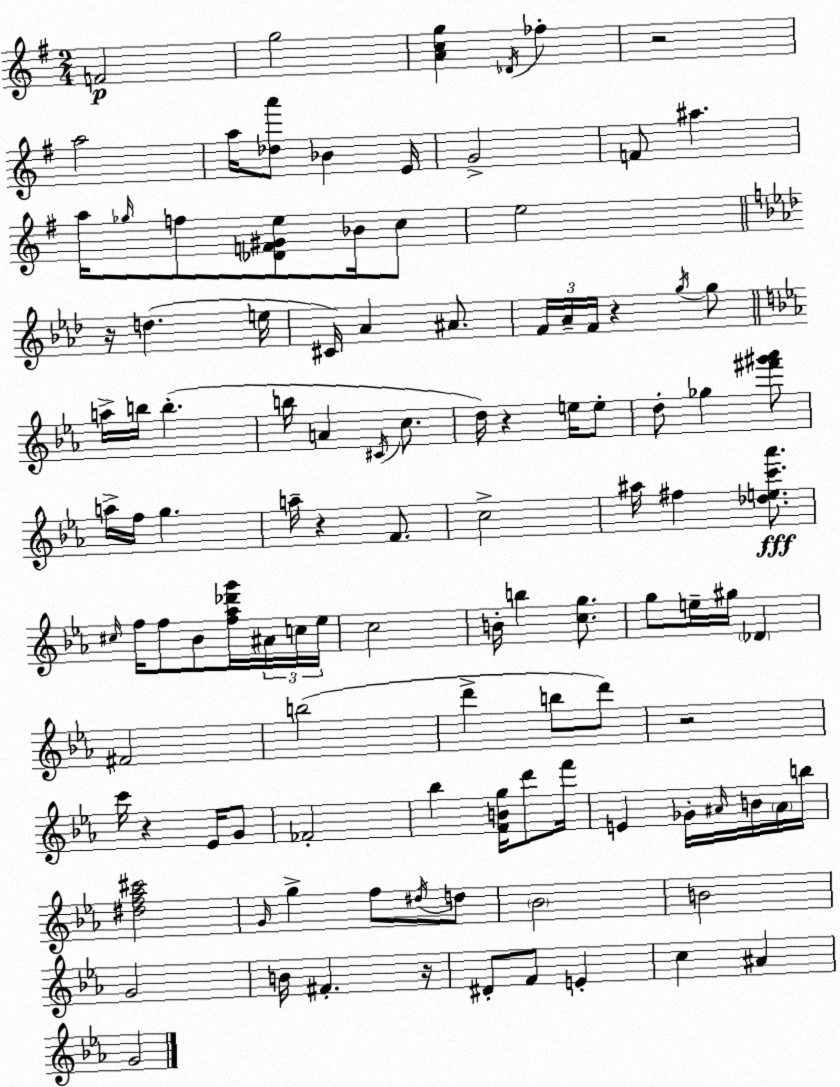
X:1
T:
M:2/4
L:1/8
K:Em
!p!=F4 | g4 | [Acg]2 {/_D/2} ._f2 | z4 |
a4 | a/2 [_da'] _B2 E/2 | !accent!G4 | =F ^a3 |
a/2 {_g/2} =f [_D=F^Ge] _B/2 c | e4 ||
K:Ab
z/2 (=d3 =e/2 | ^C/2) A2 ^A3/2 | (3F/2 !tenuto!A/2 F/2 z2 {/g/2} g ||
K:Eb
!accent!=a/2 =b/2 (.=b3 | =b/2 =A2 {/^C/2} =c3/2 | d/2) z2 =e/2 .=e | .d _g2 [^f'^g'a'] |
!accent!=a/2 f/2 g3 | !tenuto!=a/2 z2 F3/2 | !accent!c4 | ^a/2 ^f2 !fff![_d=ec'_a']3/2 |
{^c/2} f/2 f B [fa_d'g']/2 (3^A/2 =c/2 e/2 | c4 | .=B/2 =b2 [cg]3/2 | g !tenuto!=e/2 ^g/2 _D2 |
^F4 | (=b4 | !accent!d'2 =b d') | z4 |
c'/2 z2 E/2 G | ._F4 | b2 [F=Bg]/2 d' f'/2 | =E2 ._G/2 {^A/2} =B/2 ^A/2 =b/2 |
[^dfa^c']4 | {G/2} !accent!g2 f {/^d/2} =d | B4 | =B4 |
G4 | =B/2 .^F3 z/2 | .^D F .=E2 | c2 ^A2 |
G4 |]